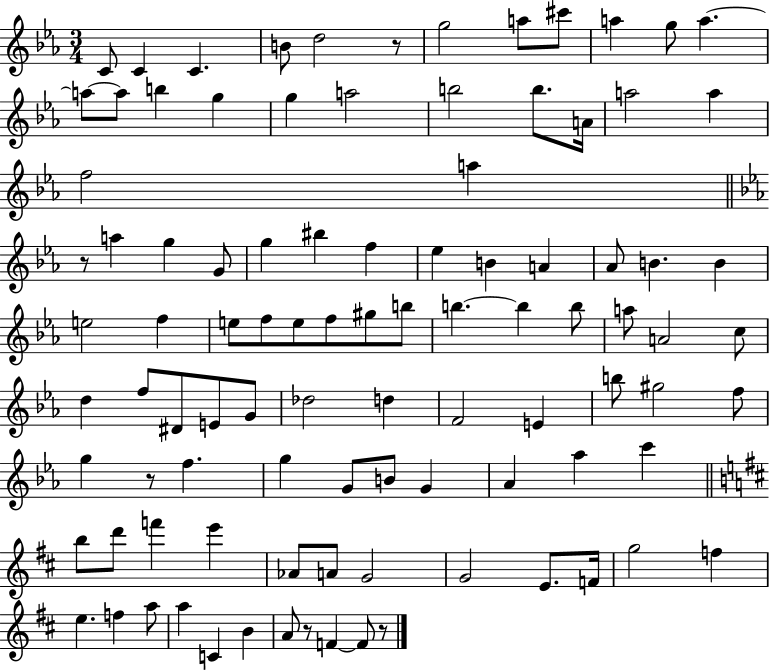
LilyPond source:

{
  \clef treble
  \numericTimeSignature
  \time 3/4
  \key ees \major
  c'8 c'4 c'4. | b'8 d''2 r8 | g''2 a''8 cis'''8 | a''4 g''8 a''4.~ | \break a''8~ a''8 b''4 g''4 | g''4 a''2 | b''2 b''8. a'16 | a''2 a''4 | \break f''2 a''4 | \bar "||" \break \key c \minor r8 a''4 g''4 g'8 | g''4 bis''4 f''4 | ees''4 b'4 a'4 | aes'8 b'4. b'4 | \break e''2 f''4 | e''8 f''8 e''8 f''8 gis''8 b''8 | b''4.~ b''4 b''8 | a''8 a'2 c''8 | \break d''4 f''8 dis'8 e'8 g'8 | des''2 d''4 | f'2 e'4 | b''8 gis''2 f''8 | \break g''4 r8 f''4. | g''4 g'8 b'8 g'4 | aes'4 aes''4 c'''4 | \bar "||" \break \key b \minor b''8 d'''8 f'''4 e'''4 | aes'8 a'8 g'2 | g'2 e'8. f'16 | g''2 f''4 | \break e''4. f''4 a''8 | a''4 c'4 b'4 | a'8 r8 f'4~ f'8 r8 | \bar "|."
}